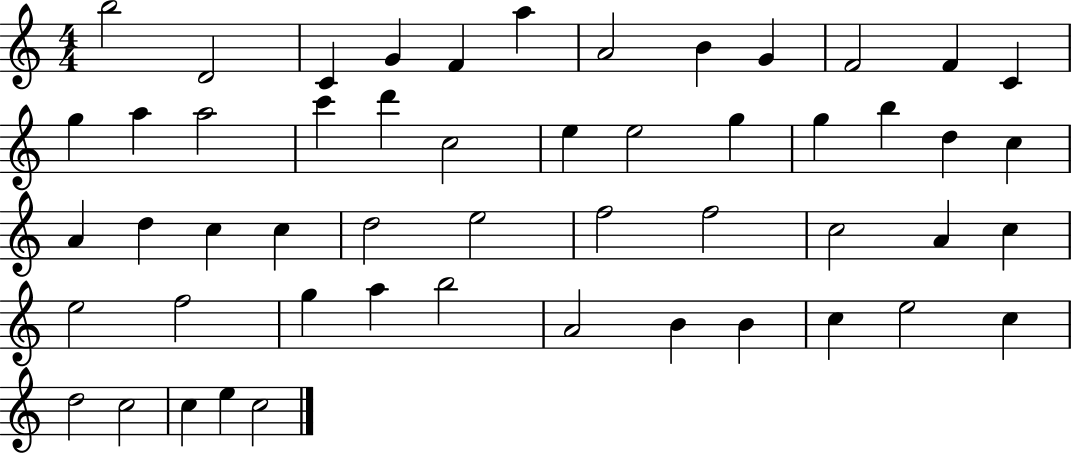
X:1
T:
M:4/4
L:1/8
K:C
b4 D4 | C2 G2 F2 a2 | A4 B2 G2 | F4 F2 C2 |
g2 a2 a4 | c'2 d'2 c4 | e2 e4 g2 | g2 b2 d2 c2 |
A2 d2 c2 c2 | d4 e4 | f4 f4 | c4 A2 c2 |
e4 f4 | g2 a2 b4 | A4 B2 B2 | c2 e4 c2 |
d4 c4 | c2 e2 c4 |]